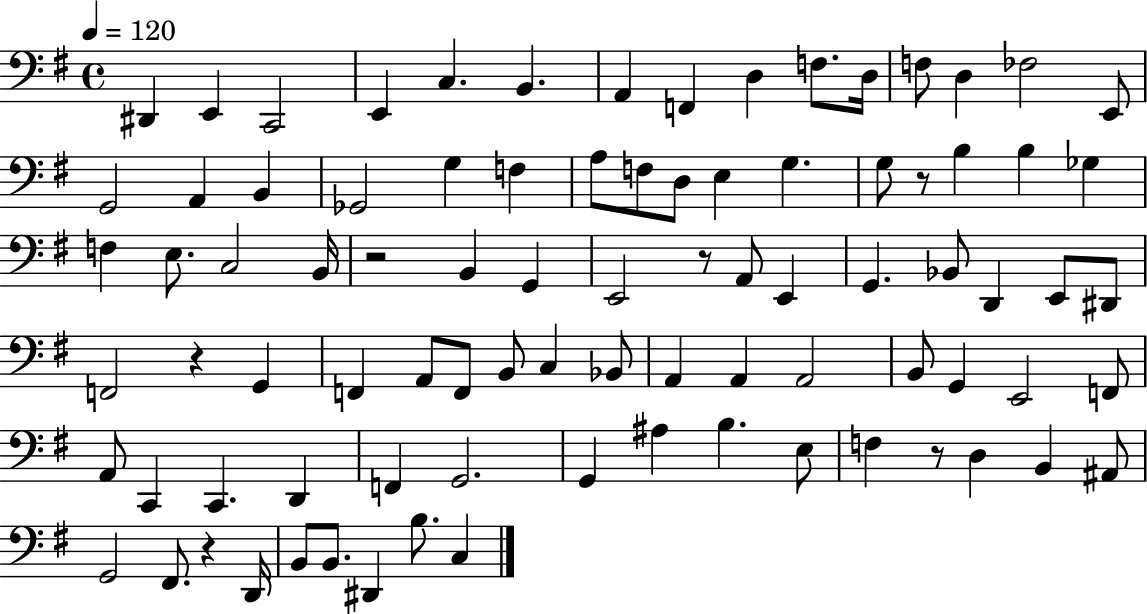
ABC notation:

X:1
T:
M:C
L:1/8
Q:1/4=120
K:G clef=bass
^D,,2 E,,2 C,,4 | E,,2 C,3 B,,3 | A,,2 =F,,2 D,2 =F,3/2 D,/2 | =F, D,2 _F,4 E,, |
G,,4 A,,2 B,,2 | _G,,4 =G,2 =F,2 | A, =F, D, E,2 G,3 | G, z B,2 B,2 _G,2 |
=F,2 E,3/2 C,4 B,,/2 | z4 B,,2 G,,2 | E,,4 z A,, E,,2 | G,,3 _B,, D,,2 E,, ^D,, |
=F,,4 z2 G,,2 | =F,,2 A,, =F,, B,, C,2 _B,, | A,,2 A,,2 A,,4 | B,, G,,2 E,,4 =F,, |
A,, C,,2 C,,3 D,,2 | =F,,2 G,,6 | G,,2 ^A,2 B,3 E, | =F,2 z D,2 B,,2 ^A,, |
G,,4 F,,3/2 z2 D,,/2 | B,, B,,3/2 ^D,,2 B,3/2 C,2 |]